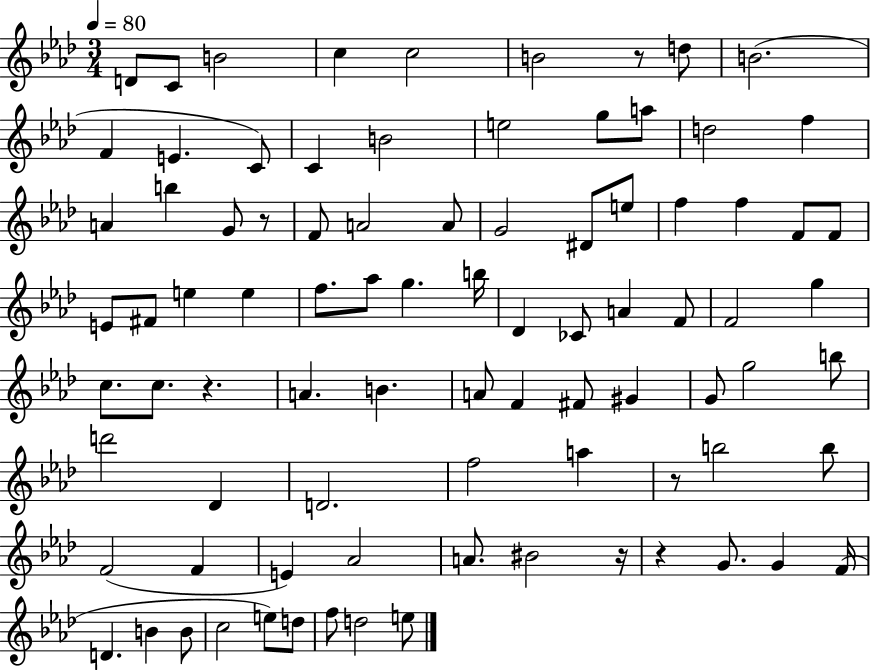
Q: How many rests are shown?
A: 6